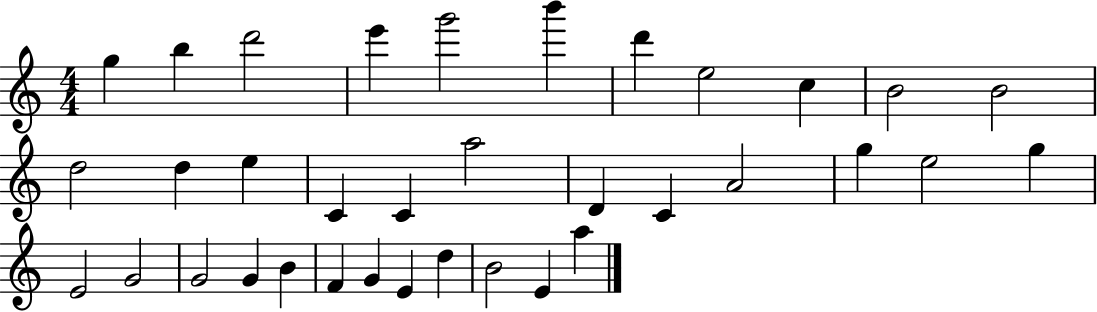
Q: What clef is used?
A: treble